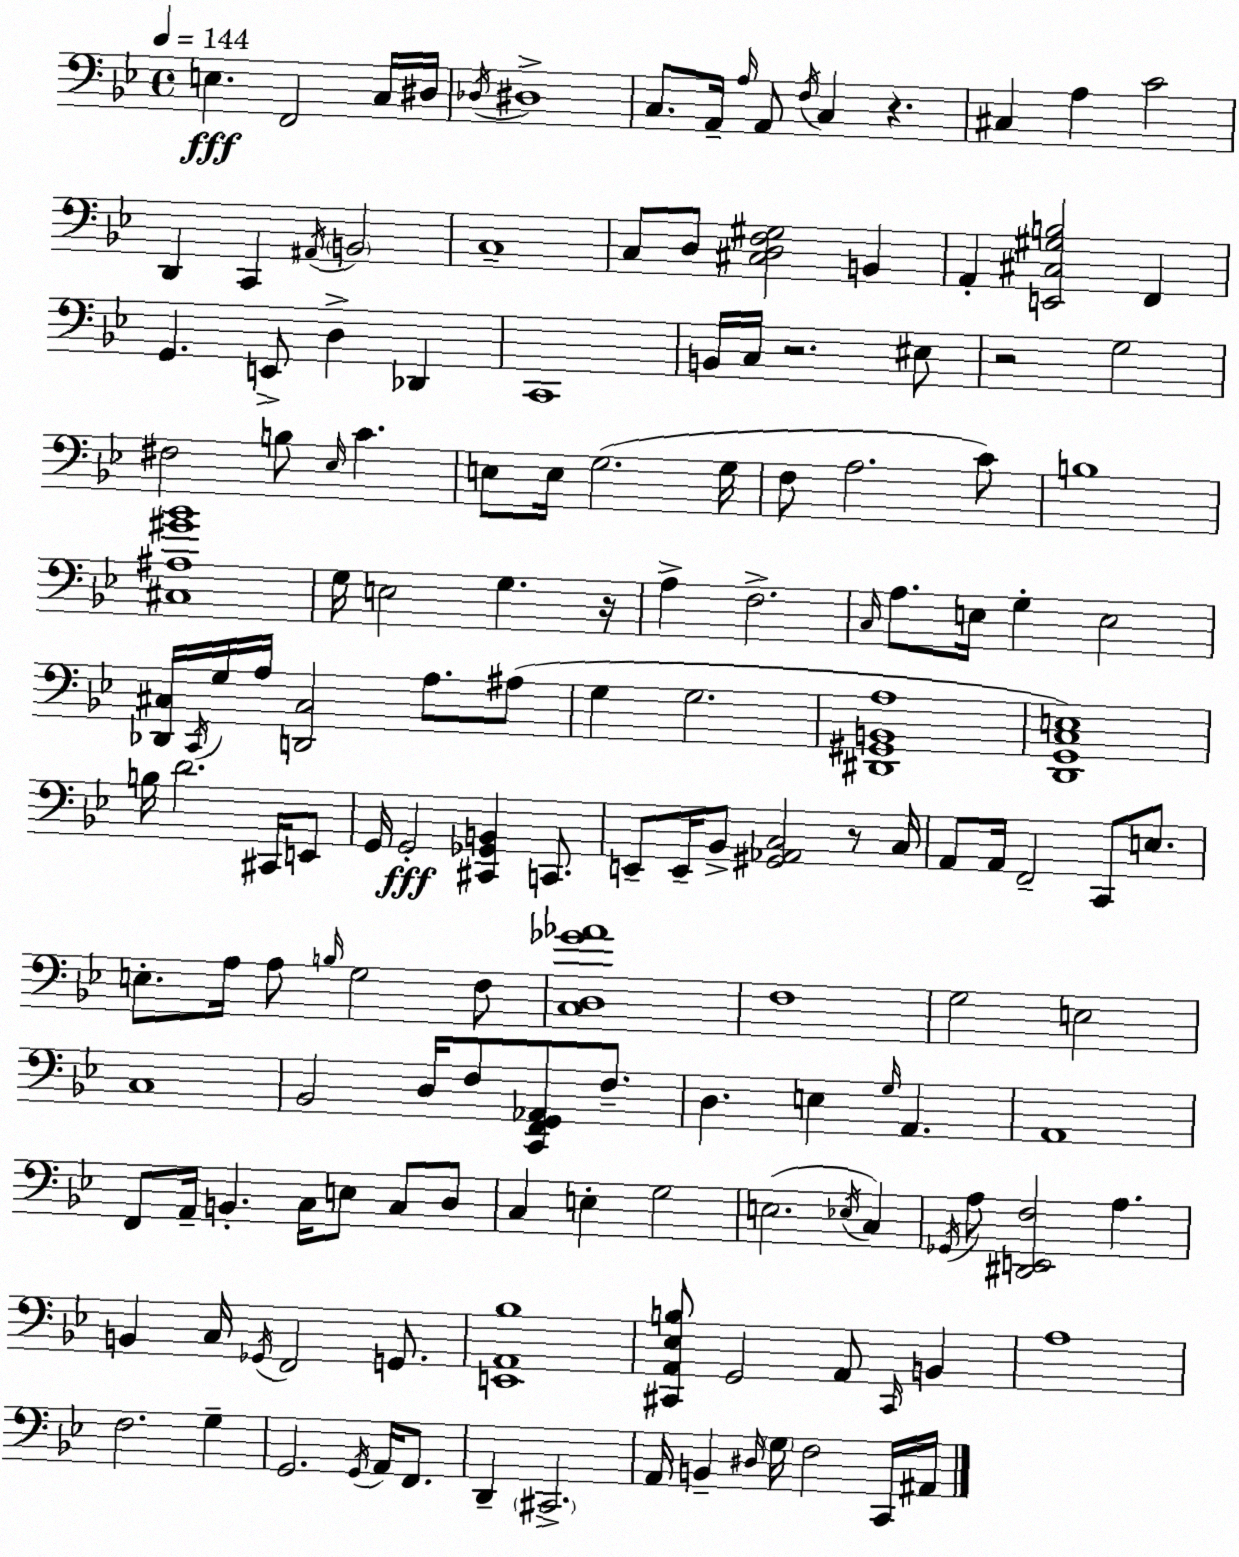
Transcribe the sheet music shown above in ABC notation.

X:1
T:
M:C
L:1/8
Q:1/4=144
K:Gm clef=bass
!fff!=E,3 F,,4 C,/2 ^D,/2 | {/_D,/2} !accent!^D,8 | C,3/2 !tenuto!A,,/2 {A,/2} A,, {/F,/2} C,2 z3 | ^C,2 A,2 =C4 |
D,,2 C,,2 {/^A,,/2} =B,,4 | !tenuto!C,8 | C, D, [^C,D,F,^G,]4 =B,,2 | .A,,2 [=E,,^C,^G,=B,]4 F,,2 |
G,,3 !accent!=E,, !accent!D,2 _D,,2 | C,,8 | =B,,/2 C,/2 z6 ^E, | z4 G,4 |
^F,4 =B, {E,/2} C3 | =E, =E,/2 (G,6 G,/2 | F, A,6 C) | =B,8 |
[^C,^A,^GB]8 | G,/2 =E,4 G,3 z/2 | !accent!A,2 !accent!F,6 | {C,/2} A,3/2 =E,/2 .G,2 =E,4 |
[_D,,^C,]/2 {/=C,,/2} G,/2 A,/2 [=D,,^C,]4 A,3/2 (^A, | G,2 G,6 | [^D,,^G,,=B,,A,]8 | [D,,G,,C,=E,]8) |
=B,/2 D6 ^C,,/2 =E,, | G,,/2 !fff!.G,,4 [^C,,_G,,=B,,]2 =C,,3/2 | !tenuto!=E,, !tenuto!=E,,/2 !accent!B,, [^G,,_A,,C,]4 z C,/2 | A,, A,,/2 !tenuto!F,,4 C,, =E,3/2 |
.=E,3/2 A,/2 A, {=B,/2} G,4 F, | [C,D,_G_A]8 | F,8 | G,4 =E,4 |
C,8 | B,,4 D,/2 F, [C,,F,,G,,_A,,] !tenuto!F,3/2 | D,3 =E,2 {G,/2} A,,3 | A,,8 |
F,, !tenuto!A,,/2 .=B,,3 C,/2 =E, C, D, | C,2 .=E,2 G,4 | (=E,6 {/_E,/2} C,2) | {/_G,,/2} A, [^D,,=E,,F,]4 A,3 |
=B,,2 C,/2 {/_G,,/2} F,,4 =G,,3/2 | [=E,,A,,B,]8 | [^C,,A,,E,=B,] G,,4 A,, {^C,,/2} =B,,2 | A,8 |
F,6 !tenuto!G,2 | G,,6 {/G,,/2} A,,/2 F,,3/2 | !tenuto!D,,2 !accent!^C,,6 | A,,/2 !tenuto!=B,,2 {^D,/2} G,/2 F,4 C,,/2 ^A,,/2 |]